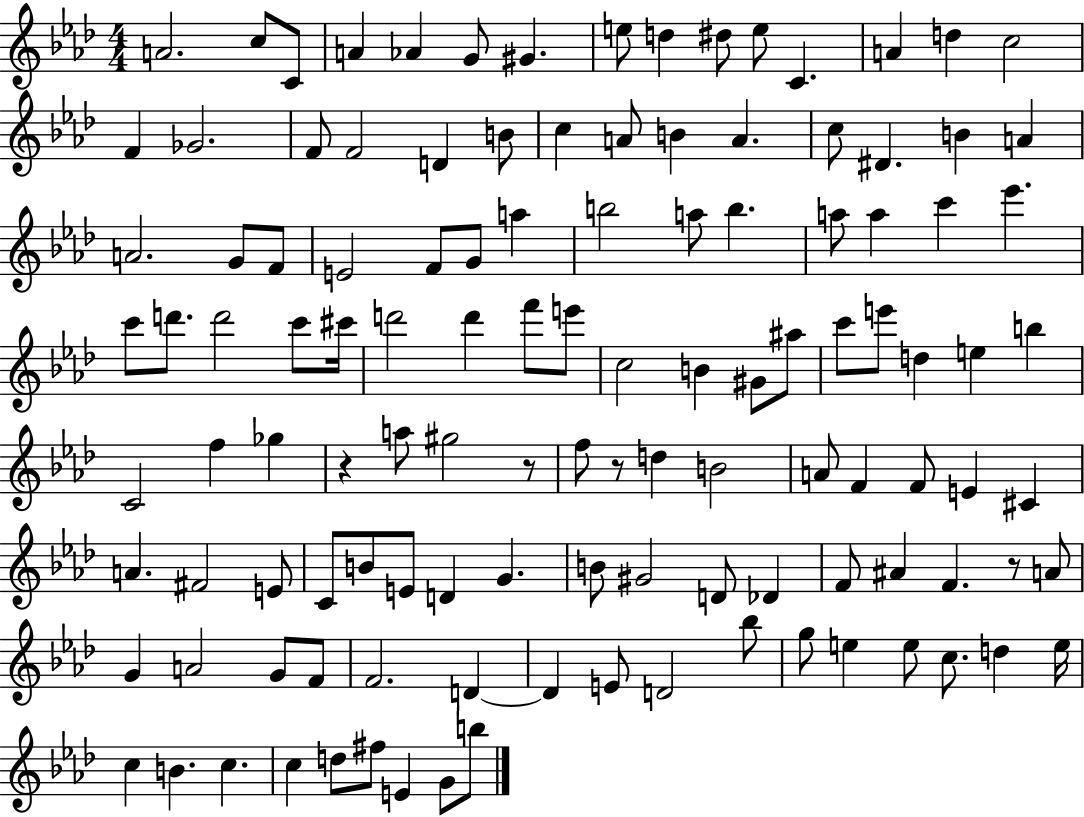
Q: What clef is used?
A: treble